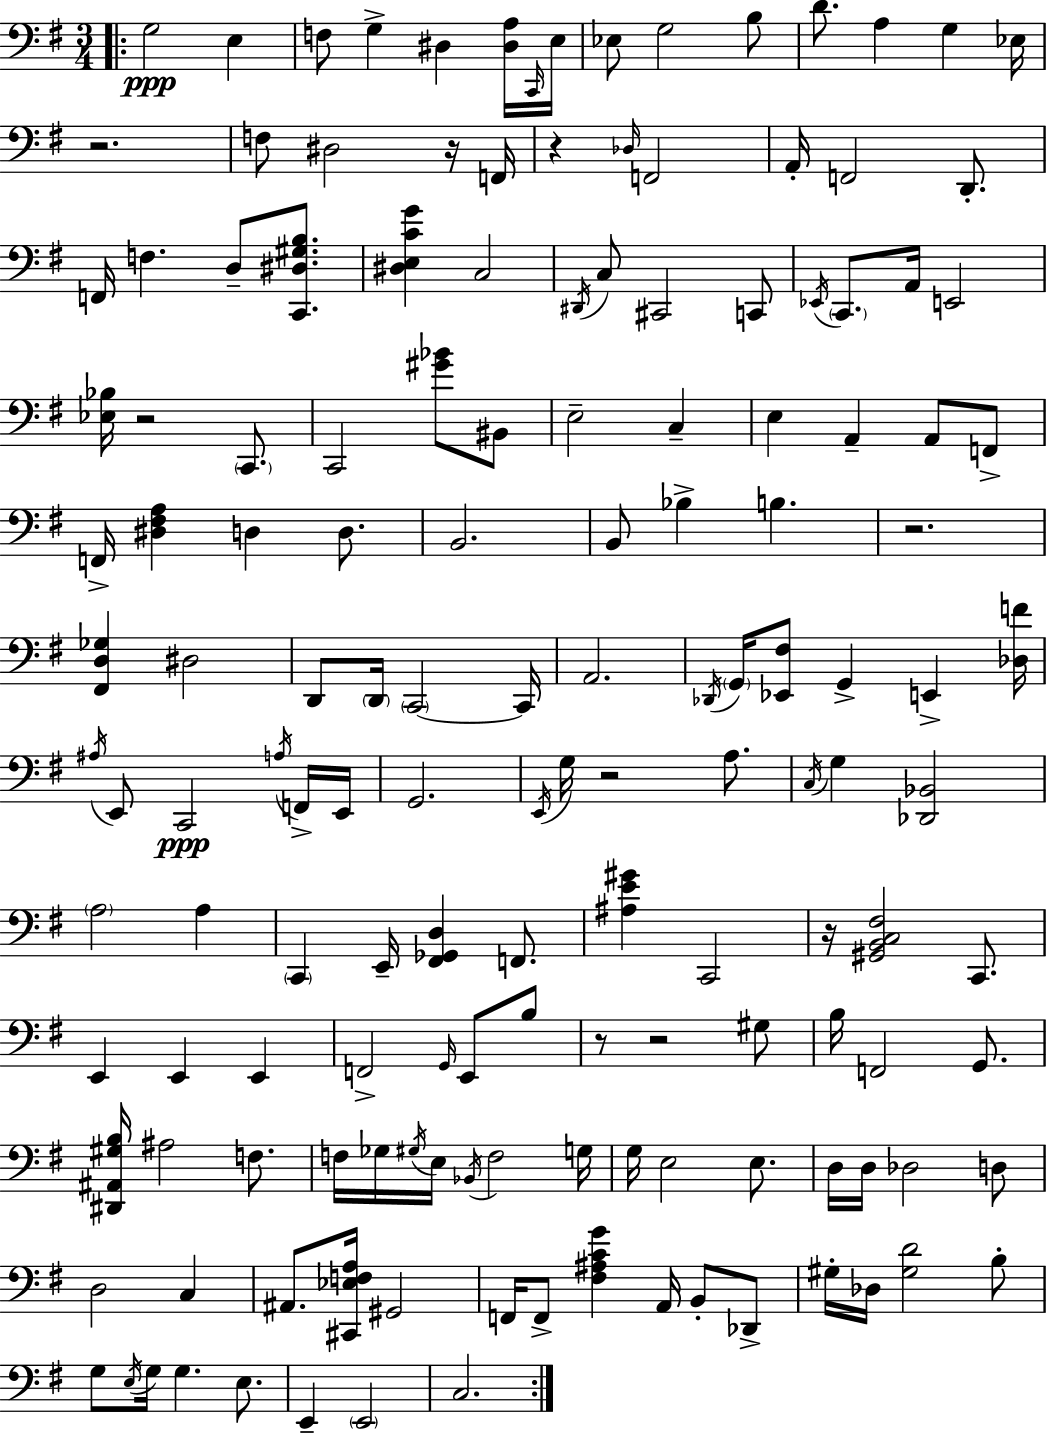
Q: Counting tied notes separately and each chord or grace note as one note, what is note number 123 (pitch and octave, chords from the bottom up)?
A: A#2